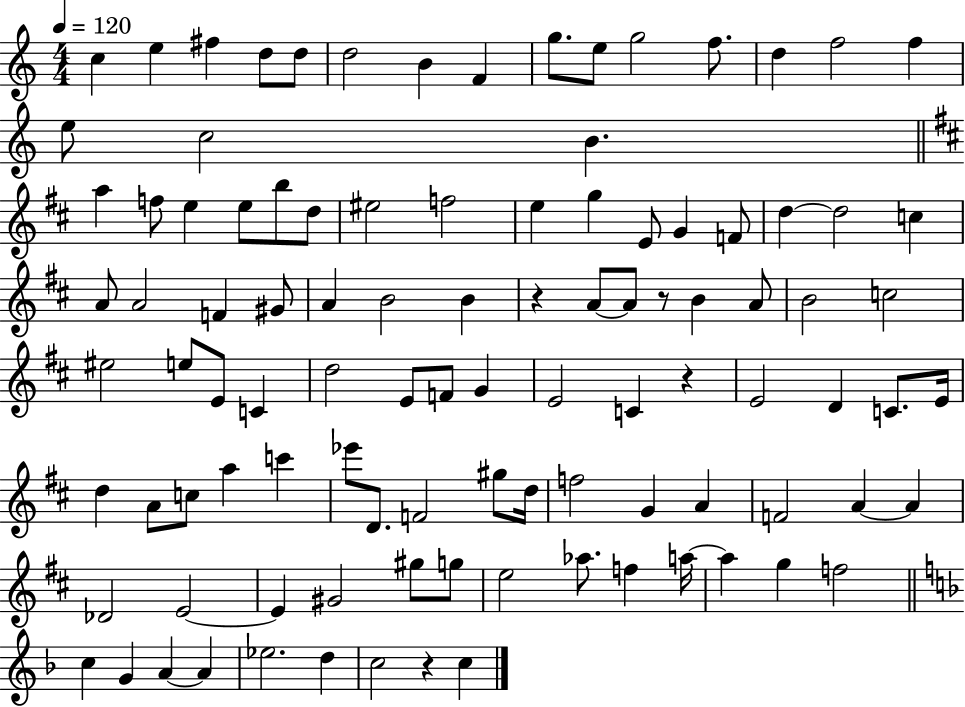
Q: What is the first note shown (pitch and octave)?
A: C5